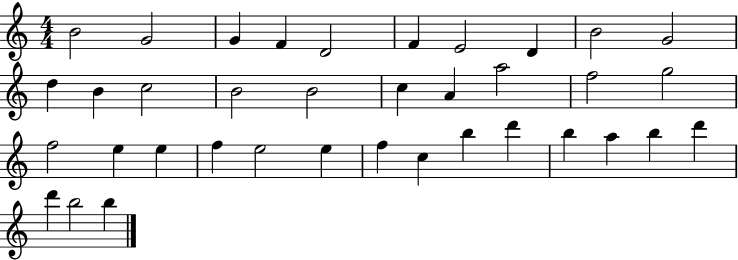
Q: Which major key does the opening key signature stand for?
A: C major